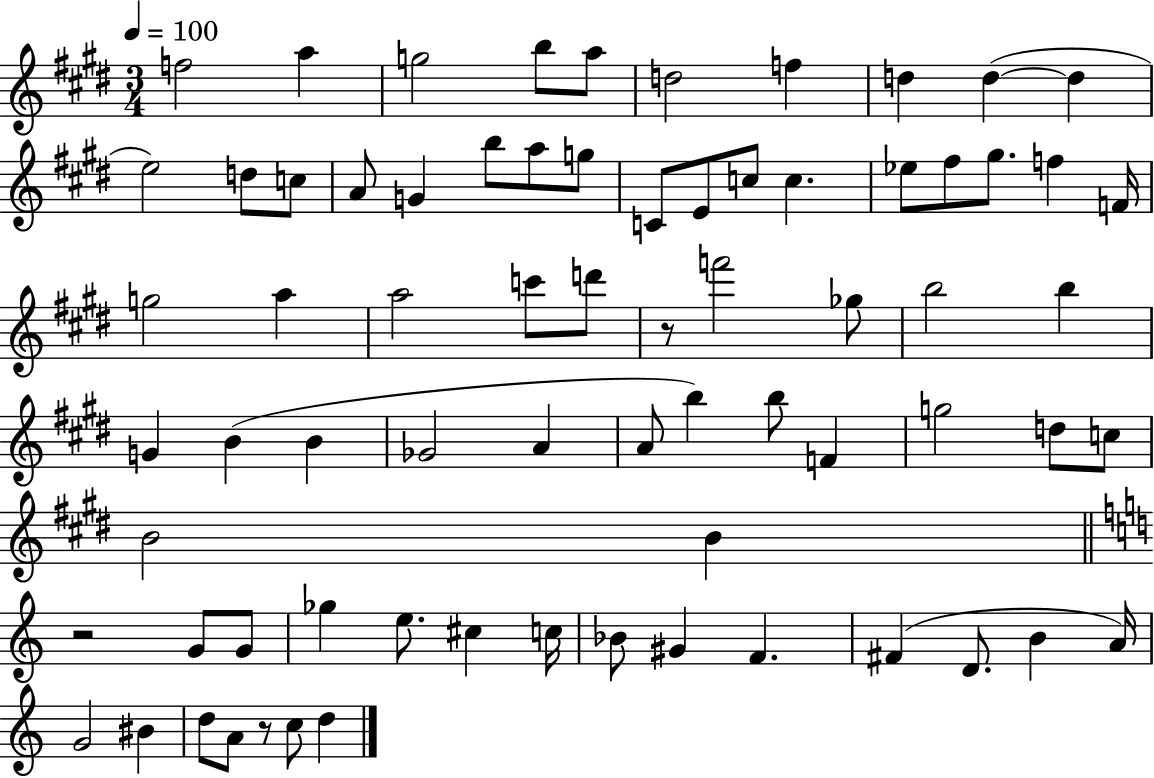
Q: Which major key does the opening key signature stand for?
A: E major